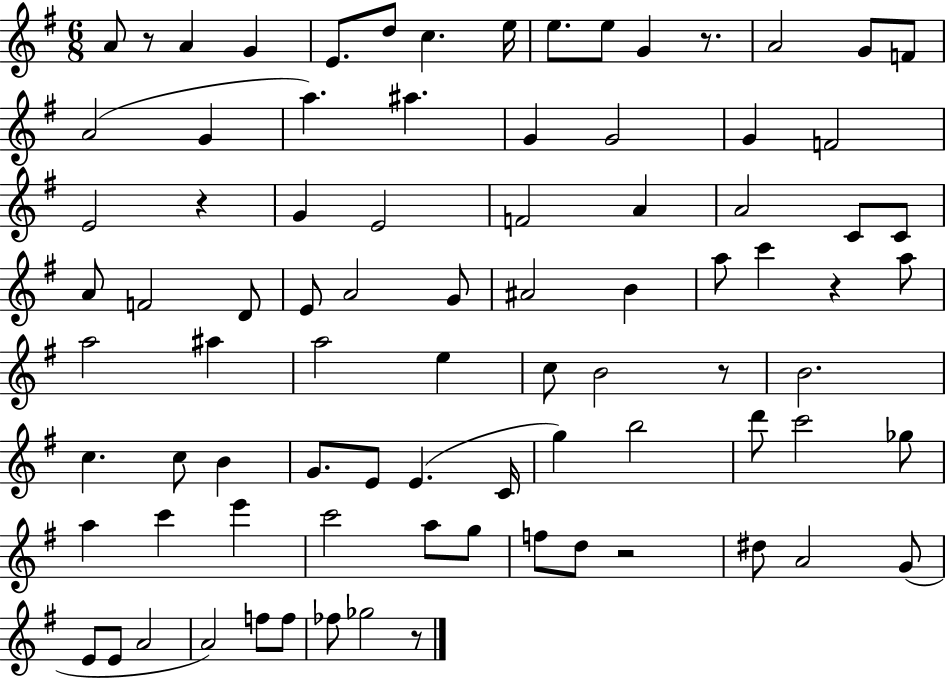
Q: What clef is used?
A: treble